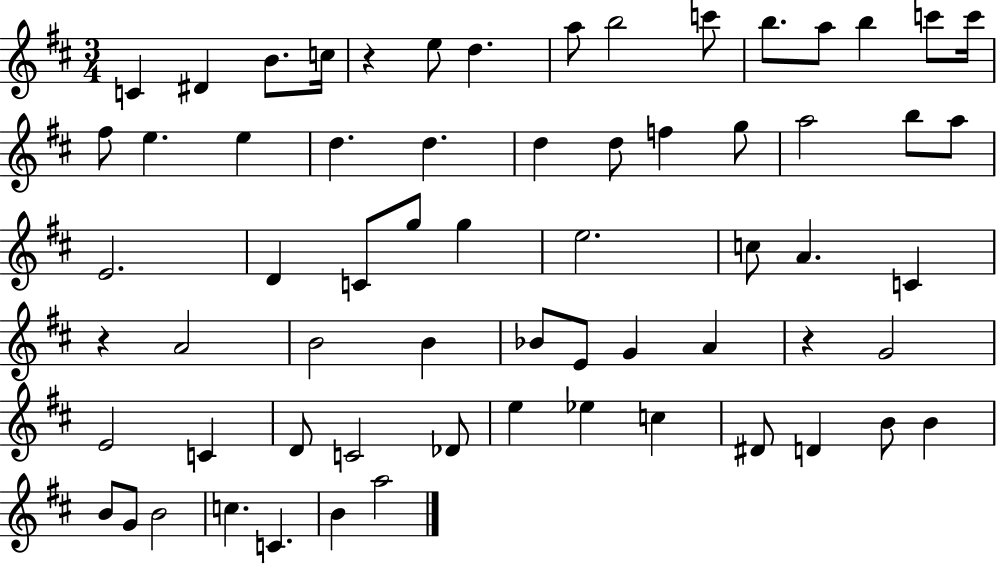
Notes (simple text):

C4/q D#4/q B4/e. C5/s R/q E5/e D5/q. A5/e B5/h C6/e B5/e. A5/e B5/q C6/e C6/s F#5/e E5/q. E5/q D5/q. D5/q. D5/q D5/e F5/q G5/e A5/h B5/e A5/e E4/h. D4/q C4/e G5/e G5/q E5/h. C5/e A4/q. C4/q R/q A4/h B4/h B4/q Bb4/e E4/e G4/q A4/q R/q G4/h E4/h C4/q D4/e C4/h Db4/e E5/q Eb5/q C5/q D#4/e D4/q B4/e B4/q B4/e G4/e B4/h C5/q. C4/q. B4/q A5/h